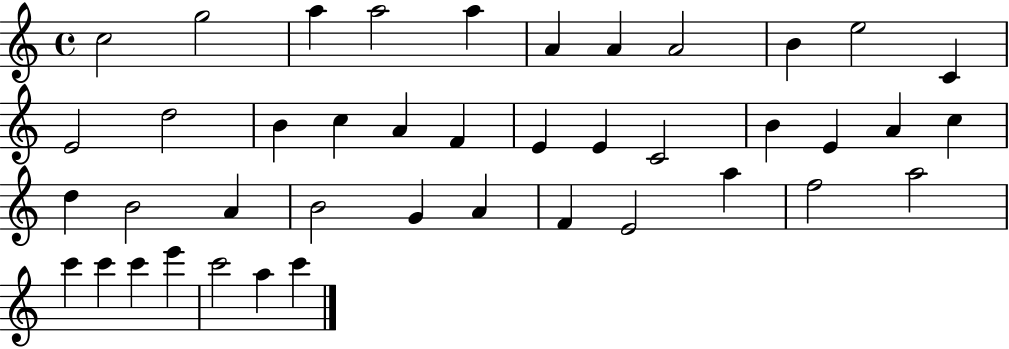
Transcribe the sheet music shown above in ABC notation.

X:1
T:
M:C
L:1/8
K:C
c4 g4 | a2 a4 a2 | A2 A2 A4 | B2 e4 C2 |
E4 d4 | B2 c2 A2 F2 | E2 E2 C4 | B2 E2 A2 c2 |
d2 B4 A2 | B4 G2 A2 | F2 E4 a2 | f4 a4 |
c'2 c'2 c'2 e'2 | c'4 a2 c'2 |]